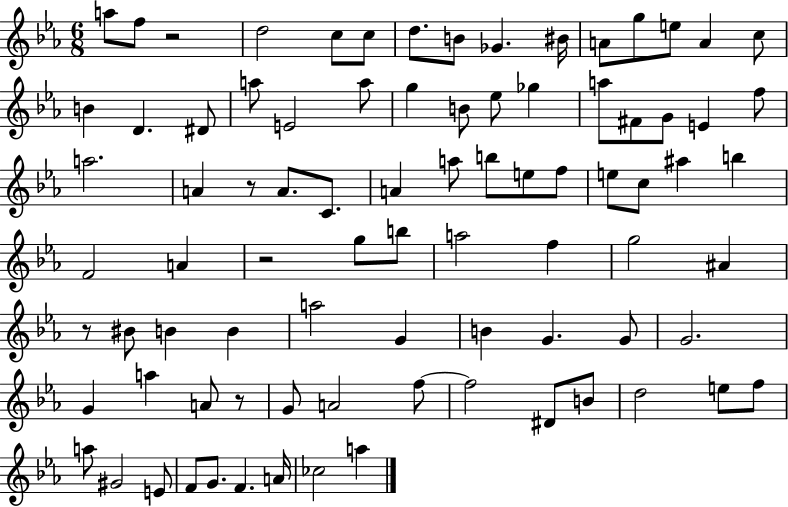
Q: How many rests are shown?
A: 5